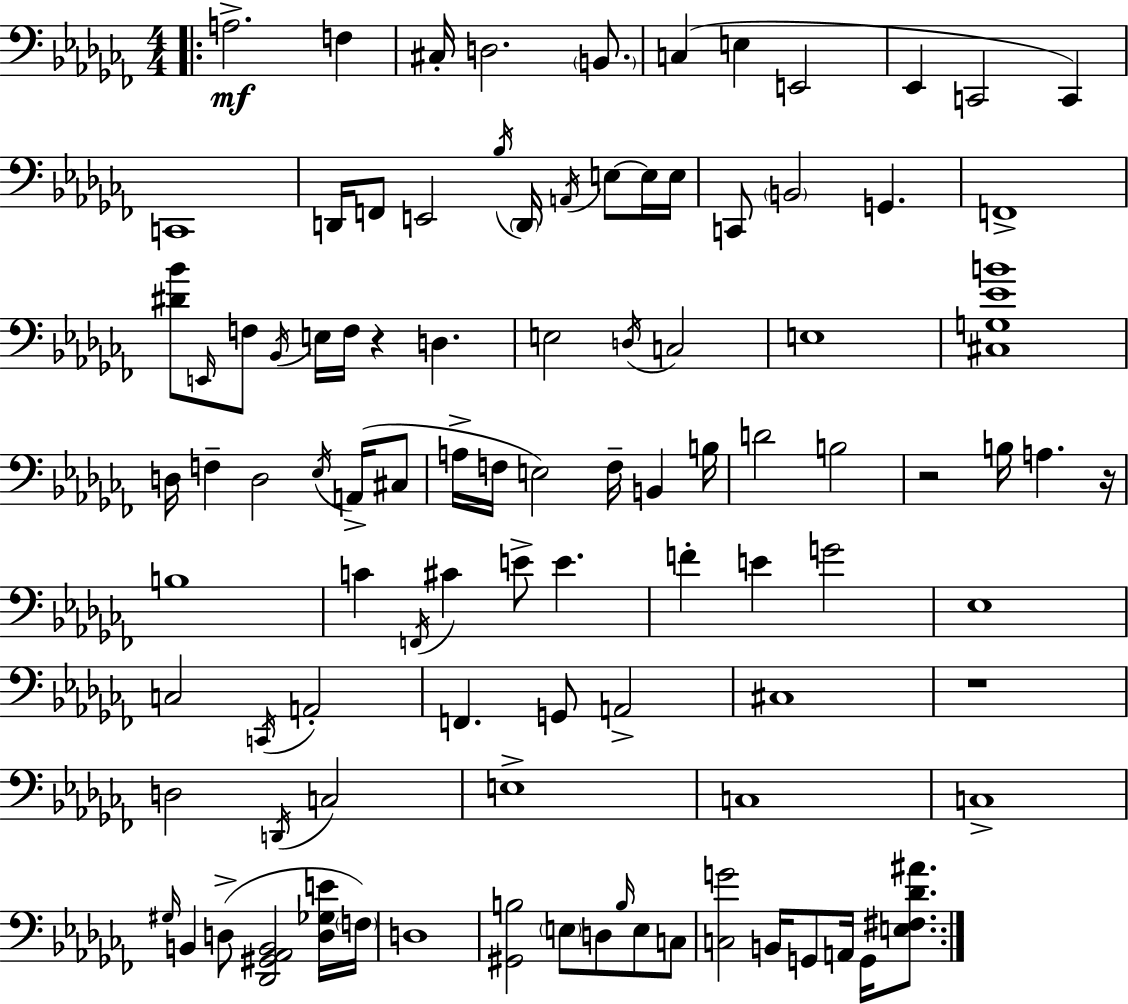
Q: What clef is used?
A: bass